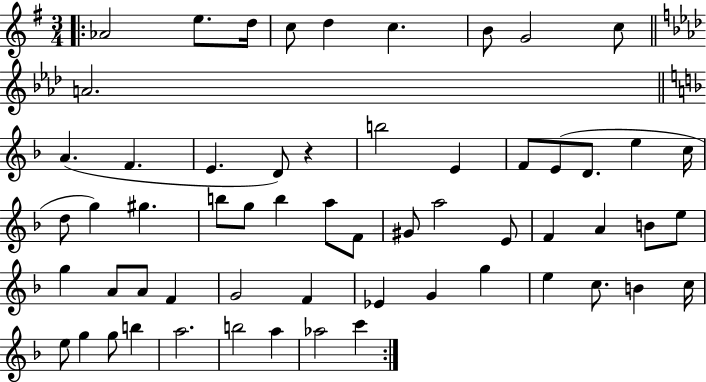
{
  \clef treble
  \numericTimeSignature
  \time 3/4
  \key g \major
  \repeat volta 2 { \bar ".|:" aes'2 e''8. d''16 | c''8 d''4 c''4. | b'8 g'2 c''8 | \bar "||" \break \key aes \major a'2. | \bar "||" \break \key f \major a'4.( f'4. | e'4. d'8) r4 | b''2 e'4 | f'8 e'8( d'8. e''4 c''16 | \break d''8 g''4) gis''4. | b''8 g''8 b''4 a''8 f'8 | gis'8 a''2 e'8 | f'4 a'4 b'8 e''8 | \break g''4 a'8 a'8 f'4 | g'2 f'4 | ees'4 g'4 g''4 | e''4 c''8. b'4 c''16 | \break e''8 g''4 g''8 b''4 | a''2. | b''2 a''4 | aes''2 c'''4 | \break }
}